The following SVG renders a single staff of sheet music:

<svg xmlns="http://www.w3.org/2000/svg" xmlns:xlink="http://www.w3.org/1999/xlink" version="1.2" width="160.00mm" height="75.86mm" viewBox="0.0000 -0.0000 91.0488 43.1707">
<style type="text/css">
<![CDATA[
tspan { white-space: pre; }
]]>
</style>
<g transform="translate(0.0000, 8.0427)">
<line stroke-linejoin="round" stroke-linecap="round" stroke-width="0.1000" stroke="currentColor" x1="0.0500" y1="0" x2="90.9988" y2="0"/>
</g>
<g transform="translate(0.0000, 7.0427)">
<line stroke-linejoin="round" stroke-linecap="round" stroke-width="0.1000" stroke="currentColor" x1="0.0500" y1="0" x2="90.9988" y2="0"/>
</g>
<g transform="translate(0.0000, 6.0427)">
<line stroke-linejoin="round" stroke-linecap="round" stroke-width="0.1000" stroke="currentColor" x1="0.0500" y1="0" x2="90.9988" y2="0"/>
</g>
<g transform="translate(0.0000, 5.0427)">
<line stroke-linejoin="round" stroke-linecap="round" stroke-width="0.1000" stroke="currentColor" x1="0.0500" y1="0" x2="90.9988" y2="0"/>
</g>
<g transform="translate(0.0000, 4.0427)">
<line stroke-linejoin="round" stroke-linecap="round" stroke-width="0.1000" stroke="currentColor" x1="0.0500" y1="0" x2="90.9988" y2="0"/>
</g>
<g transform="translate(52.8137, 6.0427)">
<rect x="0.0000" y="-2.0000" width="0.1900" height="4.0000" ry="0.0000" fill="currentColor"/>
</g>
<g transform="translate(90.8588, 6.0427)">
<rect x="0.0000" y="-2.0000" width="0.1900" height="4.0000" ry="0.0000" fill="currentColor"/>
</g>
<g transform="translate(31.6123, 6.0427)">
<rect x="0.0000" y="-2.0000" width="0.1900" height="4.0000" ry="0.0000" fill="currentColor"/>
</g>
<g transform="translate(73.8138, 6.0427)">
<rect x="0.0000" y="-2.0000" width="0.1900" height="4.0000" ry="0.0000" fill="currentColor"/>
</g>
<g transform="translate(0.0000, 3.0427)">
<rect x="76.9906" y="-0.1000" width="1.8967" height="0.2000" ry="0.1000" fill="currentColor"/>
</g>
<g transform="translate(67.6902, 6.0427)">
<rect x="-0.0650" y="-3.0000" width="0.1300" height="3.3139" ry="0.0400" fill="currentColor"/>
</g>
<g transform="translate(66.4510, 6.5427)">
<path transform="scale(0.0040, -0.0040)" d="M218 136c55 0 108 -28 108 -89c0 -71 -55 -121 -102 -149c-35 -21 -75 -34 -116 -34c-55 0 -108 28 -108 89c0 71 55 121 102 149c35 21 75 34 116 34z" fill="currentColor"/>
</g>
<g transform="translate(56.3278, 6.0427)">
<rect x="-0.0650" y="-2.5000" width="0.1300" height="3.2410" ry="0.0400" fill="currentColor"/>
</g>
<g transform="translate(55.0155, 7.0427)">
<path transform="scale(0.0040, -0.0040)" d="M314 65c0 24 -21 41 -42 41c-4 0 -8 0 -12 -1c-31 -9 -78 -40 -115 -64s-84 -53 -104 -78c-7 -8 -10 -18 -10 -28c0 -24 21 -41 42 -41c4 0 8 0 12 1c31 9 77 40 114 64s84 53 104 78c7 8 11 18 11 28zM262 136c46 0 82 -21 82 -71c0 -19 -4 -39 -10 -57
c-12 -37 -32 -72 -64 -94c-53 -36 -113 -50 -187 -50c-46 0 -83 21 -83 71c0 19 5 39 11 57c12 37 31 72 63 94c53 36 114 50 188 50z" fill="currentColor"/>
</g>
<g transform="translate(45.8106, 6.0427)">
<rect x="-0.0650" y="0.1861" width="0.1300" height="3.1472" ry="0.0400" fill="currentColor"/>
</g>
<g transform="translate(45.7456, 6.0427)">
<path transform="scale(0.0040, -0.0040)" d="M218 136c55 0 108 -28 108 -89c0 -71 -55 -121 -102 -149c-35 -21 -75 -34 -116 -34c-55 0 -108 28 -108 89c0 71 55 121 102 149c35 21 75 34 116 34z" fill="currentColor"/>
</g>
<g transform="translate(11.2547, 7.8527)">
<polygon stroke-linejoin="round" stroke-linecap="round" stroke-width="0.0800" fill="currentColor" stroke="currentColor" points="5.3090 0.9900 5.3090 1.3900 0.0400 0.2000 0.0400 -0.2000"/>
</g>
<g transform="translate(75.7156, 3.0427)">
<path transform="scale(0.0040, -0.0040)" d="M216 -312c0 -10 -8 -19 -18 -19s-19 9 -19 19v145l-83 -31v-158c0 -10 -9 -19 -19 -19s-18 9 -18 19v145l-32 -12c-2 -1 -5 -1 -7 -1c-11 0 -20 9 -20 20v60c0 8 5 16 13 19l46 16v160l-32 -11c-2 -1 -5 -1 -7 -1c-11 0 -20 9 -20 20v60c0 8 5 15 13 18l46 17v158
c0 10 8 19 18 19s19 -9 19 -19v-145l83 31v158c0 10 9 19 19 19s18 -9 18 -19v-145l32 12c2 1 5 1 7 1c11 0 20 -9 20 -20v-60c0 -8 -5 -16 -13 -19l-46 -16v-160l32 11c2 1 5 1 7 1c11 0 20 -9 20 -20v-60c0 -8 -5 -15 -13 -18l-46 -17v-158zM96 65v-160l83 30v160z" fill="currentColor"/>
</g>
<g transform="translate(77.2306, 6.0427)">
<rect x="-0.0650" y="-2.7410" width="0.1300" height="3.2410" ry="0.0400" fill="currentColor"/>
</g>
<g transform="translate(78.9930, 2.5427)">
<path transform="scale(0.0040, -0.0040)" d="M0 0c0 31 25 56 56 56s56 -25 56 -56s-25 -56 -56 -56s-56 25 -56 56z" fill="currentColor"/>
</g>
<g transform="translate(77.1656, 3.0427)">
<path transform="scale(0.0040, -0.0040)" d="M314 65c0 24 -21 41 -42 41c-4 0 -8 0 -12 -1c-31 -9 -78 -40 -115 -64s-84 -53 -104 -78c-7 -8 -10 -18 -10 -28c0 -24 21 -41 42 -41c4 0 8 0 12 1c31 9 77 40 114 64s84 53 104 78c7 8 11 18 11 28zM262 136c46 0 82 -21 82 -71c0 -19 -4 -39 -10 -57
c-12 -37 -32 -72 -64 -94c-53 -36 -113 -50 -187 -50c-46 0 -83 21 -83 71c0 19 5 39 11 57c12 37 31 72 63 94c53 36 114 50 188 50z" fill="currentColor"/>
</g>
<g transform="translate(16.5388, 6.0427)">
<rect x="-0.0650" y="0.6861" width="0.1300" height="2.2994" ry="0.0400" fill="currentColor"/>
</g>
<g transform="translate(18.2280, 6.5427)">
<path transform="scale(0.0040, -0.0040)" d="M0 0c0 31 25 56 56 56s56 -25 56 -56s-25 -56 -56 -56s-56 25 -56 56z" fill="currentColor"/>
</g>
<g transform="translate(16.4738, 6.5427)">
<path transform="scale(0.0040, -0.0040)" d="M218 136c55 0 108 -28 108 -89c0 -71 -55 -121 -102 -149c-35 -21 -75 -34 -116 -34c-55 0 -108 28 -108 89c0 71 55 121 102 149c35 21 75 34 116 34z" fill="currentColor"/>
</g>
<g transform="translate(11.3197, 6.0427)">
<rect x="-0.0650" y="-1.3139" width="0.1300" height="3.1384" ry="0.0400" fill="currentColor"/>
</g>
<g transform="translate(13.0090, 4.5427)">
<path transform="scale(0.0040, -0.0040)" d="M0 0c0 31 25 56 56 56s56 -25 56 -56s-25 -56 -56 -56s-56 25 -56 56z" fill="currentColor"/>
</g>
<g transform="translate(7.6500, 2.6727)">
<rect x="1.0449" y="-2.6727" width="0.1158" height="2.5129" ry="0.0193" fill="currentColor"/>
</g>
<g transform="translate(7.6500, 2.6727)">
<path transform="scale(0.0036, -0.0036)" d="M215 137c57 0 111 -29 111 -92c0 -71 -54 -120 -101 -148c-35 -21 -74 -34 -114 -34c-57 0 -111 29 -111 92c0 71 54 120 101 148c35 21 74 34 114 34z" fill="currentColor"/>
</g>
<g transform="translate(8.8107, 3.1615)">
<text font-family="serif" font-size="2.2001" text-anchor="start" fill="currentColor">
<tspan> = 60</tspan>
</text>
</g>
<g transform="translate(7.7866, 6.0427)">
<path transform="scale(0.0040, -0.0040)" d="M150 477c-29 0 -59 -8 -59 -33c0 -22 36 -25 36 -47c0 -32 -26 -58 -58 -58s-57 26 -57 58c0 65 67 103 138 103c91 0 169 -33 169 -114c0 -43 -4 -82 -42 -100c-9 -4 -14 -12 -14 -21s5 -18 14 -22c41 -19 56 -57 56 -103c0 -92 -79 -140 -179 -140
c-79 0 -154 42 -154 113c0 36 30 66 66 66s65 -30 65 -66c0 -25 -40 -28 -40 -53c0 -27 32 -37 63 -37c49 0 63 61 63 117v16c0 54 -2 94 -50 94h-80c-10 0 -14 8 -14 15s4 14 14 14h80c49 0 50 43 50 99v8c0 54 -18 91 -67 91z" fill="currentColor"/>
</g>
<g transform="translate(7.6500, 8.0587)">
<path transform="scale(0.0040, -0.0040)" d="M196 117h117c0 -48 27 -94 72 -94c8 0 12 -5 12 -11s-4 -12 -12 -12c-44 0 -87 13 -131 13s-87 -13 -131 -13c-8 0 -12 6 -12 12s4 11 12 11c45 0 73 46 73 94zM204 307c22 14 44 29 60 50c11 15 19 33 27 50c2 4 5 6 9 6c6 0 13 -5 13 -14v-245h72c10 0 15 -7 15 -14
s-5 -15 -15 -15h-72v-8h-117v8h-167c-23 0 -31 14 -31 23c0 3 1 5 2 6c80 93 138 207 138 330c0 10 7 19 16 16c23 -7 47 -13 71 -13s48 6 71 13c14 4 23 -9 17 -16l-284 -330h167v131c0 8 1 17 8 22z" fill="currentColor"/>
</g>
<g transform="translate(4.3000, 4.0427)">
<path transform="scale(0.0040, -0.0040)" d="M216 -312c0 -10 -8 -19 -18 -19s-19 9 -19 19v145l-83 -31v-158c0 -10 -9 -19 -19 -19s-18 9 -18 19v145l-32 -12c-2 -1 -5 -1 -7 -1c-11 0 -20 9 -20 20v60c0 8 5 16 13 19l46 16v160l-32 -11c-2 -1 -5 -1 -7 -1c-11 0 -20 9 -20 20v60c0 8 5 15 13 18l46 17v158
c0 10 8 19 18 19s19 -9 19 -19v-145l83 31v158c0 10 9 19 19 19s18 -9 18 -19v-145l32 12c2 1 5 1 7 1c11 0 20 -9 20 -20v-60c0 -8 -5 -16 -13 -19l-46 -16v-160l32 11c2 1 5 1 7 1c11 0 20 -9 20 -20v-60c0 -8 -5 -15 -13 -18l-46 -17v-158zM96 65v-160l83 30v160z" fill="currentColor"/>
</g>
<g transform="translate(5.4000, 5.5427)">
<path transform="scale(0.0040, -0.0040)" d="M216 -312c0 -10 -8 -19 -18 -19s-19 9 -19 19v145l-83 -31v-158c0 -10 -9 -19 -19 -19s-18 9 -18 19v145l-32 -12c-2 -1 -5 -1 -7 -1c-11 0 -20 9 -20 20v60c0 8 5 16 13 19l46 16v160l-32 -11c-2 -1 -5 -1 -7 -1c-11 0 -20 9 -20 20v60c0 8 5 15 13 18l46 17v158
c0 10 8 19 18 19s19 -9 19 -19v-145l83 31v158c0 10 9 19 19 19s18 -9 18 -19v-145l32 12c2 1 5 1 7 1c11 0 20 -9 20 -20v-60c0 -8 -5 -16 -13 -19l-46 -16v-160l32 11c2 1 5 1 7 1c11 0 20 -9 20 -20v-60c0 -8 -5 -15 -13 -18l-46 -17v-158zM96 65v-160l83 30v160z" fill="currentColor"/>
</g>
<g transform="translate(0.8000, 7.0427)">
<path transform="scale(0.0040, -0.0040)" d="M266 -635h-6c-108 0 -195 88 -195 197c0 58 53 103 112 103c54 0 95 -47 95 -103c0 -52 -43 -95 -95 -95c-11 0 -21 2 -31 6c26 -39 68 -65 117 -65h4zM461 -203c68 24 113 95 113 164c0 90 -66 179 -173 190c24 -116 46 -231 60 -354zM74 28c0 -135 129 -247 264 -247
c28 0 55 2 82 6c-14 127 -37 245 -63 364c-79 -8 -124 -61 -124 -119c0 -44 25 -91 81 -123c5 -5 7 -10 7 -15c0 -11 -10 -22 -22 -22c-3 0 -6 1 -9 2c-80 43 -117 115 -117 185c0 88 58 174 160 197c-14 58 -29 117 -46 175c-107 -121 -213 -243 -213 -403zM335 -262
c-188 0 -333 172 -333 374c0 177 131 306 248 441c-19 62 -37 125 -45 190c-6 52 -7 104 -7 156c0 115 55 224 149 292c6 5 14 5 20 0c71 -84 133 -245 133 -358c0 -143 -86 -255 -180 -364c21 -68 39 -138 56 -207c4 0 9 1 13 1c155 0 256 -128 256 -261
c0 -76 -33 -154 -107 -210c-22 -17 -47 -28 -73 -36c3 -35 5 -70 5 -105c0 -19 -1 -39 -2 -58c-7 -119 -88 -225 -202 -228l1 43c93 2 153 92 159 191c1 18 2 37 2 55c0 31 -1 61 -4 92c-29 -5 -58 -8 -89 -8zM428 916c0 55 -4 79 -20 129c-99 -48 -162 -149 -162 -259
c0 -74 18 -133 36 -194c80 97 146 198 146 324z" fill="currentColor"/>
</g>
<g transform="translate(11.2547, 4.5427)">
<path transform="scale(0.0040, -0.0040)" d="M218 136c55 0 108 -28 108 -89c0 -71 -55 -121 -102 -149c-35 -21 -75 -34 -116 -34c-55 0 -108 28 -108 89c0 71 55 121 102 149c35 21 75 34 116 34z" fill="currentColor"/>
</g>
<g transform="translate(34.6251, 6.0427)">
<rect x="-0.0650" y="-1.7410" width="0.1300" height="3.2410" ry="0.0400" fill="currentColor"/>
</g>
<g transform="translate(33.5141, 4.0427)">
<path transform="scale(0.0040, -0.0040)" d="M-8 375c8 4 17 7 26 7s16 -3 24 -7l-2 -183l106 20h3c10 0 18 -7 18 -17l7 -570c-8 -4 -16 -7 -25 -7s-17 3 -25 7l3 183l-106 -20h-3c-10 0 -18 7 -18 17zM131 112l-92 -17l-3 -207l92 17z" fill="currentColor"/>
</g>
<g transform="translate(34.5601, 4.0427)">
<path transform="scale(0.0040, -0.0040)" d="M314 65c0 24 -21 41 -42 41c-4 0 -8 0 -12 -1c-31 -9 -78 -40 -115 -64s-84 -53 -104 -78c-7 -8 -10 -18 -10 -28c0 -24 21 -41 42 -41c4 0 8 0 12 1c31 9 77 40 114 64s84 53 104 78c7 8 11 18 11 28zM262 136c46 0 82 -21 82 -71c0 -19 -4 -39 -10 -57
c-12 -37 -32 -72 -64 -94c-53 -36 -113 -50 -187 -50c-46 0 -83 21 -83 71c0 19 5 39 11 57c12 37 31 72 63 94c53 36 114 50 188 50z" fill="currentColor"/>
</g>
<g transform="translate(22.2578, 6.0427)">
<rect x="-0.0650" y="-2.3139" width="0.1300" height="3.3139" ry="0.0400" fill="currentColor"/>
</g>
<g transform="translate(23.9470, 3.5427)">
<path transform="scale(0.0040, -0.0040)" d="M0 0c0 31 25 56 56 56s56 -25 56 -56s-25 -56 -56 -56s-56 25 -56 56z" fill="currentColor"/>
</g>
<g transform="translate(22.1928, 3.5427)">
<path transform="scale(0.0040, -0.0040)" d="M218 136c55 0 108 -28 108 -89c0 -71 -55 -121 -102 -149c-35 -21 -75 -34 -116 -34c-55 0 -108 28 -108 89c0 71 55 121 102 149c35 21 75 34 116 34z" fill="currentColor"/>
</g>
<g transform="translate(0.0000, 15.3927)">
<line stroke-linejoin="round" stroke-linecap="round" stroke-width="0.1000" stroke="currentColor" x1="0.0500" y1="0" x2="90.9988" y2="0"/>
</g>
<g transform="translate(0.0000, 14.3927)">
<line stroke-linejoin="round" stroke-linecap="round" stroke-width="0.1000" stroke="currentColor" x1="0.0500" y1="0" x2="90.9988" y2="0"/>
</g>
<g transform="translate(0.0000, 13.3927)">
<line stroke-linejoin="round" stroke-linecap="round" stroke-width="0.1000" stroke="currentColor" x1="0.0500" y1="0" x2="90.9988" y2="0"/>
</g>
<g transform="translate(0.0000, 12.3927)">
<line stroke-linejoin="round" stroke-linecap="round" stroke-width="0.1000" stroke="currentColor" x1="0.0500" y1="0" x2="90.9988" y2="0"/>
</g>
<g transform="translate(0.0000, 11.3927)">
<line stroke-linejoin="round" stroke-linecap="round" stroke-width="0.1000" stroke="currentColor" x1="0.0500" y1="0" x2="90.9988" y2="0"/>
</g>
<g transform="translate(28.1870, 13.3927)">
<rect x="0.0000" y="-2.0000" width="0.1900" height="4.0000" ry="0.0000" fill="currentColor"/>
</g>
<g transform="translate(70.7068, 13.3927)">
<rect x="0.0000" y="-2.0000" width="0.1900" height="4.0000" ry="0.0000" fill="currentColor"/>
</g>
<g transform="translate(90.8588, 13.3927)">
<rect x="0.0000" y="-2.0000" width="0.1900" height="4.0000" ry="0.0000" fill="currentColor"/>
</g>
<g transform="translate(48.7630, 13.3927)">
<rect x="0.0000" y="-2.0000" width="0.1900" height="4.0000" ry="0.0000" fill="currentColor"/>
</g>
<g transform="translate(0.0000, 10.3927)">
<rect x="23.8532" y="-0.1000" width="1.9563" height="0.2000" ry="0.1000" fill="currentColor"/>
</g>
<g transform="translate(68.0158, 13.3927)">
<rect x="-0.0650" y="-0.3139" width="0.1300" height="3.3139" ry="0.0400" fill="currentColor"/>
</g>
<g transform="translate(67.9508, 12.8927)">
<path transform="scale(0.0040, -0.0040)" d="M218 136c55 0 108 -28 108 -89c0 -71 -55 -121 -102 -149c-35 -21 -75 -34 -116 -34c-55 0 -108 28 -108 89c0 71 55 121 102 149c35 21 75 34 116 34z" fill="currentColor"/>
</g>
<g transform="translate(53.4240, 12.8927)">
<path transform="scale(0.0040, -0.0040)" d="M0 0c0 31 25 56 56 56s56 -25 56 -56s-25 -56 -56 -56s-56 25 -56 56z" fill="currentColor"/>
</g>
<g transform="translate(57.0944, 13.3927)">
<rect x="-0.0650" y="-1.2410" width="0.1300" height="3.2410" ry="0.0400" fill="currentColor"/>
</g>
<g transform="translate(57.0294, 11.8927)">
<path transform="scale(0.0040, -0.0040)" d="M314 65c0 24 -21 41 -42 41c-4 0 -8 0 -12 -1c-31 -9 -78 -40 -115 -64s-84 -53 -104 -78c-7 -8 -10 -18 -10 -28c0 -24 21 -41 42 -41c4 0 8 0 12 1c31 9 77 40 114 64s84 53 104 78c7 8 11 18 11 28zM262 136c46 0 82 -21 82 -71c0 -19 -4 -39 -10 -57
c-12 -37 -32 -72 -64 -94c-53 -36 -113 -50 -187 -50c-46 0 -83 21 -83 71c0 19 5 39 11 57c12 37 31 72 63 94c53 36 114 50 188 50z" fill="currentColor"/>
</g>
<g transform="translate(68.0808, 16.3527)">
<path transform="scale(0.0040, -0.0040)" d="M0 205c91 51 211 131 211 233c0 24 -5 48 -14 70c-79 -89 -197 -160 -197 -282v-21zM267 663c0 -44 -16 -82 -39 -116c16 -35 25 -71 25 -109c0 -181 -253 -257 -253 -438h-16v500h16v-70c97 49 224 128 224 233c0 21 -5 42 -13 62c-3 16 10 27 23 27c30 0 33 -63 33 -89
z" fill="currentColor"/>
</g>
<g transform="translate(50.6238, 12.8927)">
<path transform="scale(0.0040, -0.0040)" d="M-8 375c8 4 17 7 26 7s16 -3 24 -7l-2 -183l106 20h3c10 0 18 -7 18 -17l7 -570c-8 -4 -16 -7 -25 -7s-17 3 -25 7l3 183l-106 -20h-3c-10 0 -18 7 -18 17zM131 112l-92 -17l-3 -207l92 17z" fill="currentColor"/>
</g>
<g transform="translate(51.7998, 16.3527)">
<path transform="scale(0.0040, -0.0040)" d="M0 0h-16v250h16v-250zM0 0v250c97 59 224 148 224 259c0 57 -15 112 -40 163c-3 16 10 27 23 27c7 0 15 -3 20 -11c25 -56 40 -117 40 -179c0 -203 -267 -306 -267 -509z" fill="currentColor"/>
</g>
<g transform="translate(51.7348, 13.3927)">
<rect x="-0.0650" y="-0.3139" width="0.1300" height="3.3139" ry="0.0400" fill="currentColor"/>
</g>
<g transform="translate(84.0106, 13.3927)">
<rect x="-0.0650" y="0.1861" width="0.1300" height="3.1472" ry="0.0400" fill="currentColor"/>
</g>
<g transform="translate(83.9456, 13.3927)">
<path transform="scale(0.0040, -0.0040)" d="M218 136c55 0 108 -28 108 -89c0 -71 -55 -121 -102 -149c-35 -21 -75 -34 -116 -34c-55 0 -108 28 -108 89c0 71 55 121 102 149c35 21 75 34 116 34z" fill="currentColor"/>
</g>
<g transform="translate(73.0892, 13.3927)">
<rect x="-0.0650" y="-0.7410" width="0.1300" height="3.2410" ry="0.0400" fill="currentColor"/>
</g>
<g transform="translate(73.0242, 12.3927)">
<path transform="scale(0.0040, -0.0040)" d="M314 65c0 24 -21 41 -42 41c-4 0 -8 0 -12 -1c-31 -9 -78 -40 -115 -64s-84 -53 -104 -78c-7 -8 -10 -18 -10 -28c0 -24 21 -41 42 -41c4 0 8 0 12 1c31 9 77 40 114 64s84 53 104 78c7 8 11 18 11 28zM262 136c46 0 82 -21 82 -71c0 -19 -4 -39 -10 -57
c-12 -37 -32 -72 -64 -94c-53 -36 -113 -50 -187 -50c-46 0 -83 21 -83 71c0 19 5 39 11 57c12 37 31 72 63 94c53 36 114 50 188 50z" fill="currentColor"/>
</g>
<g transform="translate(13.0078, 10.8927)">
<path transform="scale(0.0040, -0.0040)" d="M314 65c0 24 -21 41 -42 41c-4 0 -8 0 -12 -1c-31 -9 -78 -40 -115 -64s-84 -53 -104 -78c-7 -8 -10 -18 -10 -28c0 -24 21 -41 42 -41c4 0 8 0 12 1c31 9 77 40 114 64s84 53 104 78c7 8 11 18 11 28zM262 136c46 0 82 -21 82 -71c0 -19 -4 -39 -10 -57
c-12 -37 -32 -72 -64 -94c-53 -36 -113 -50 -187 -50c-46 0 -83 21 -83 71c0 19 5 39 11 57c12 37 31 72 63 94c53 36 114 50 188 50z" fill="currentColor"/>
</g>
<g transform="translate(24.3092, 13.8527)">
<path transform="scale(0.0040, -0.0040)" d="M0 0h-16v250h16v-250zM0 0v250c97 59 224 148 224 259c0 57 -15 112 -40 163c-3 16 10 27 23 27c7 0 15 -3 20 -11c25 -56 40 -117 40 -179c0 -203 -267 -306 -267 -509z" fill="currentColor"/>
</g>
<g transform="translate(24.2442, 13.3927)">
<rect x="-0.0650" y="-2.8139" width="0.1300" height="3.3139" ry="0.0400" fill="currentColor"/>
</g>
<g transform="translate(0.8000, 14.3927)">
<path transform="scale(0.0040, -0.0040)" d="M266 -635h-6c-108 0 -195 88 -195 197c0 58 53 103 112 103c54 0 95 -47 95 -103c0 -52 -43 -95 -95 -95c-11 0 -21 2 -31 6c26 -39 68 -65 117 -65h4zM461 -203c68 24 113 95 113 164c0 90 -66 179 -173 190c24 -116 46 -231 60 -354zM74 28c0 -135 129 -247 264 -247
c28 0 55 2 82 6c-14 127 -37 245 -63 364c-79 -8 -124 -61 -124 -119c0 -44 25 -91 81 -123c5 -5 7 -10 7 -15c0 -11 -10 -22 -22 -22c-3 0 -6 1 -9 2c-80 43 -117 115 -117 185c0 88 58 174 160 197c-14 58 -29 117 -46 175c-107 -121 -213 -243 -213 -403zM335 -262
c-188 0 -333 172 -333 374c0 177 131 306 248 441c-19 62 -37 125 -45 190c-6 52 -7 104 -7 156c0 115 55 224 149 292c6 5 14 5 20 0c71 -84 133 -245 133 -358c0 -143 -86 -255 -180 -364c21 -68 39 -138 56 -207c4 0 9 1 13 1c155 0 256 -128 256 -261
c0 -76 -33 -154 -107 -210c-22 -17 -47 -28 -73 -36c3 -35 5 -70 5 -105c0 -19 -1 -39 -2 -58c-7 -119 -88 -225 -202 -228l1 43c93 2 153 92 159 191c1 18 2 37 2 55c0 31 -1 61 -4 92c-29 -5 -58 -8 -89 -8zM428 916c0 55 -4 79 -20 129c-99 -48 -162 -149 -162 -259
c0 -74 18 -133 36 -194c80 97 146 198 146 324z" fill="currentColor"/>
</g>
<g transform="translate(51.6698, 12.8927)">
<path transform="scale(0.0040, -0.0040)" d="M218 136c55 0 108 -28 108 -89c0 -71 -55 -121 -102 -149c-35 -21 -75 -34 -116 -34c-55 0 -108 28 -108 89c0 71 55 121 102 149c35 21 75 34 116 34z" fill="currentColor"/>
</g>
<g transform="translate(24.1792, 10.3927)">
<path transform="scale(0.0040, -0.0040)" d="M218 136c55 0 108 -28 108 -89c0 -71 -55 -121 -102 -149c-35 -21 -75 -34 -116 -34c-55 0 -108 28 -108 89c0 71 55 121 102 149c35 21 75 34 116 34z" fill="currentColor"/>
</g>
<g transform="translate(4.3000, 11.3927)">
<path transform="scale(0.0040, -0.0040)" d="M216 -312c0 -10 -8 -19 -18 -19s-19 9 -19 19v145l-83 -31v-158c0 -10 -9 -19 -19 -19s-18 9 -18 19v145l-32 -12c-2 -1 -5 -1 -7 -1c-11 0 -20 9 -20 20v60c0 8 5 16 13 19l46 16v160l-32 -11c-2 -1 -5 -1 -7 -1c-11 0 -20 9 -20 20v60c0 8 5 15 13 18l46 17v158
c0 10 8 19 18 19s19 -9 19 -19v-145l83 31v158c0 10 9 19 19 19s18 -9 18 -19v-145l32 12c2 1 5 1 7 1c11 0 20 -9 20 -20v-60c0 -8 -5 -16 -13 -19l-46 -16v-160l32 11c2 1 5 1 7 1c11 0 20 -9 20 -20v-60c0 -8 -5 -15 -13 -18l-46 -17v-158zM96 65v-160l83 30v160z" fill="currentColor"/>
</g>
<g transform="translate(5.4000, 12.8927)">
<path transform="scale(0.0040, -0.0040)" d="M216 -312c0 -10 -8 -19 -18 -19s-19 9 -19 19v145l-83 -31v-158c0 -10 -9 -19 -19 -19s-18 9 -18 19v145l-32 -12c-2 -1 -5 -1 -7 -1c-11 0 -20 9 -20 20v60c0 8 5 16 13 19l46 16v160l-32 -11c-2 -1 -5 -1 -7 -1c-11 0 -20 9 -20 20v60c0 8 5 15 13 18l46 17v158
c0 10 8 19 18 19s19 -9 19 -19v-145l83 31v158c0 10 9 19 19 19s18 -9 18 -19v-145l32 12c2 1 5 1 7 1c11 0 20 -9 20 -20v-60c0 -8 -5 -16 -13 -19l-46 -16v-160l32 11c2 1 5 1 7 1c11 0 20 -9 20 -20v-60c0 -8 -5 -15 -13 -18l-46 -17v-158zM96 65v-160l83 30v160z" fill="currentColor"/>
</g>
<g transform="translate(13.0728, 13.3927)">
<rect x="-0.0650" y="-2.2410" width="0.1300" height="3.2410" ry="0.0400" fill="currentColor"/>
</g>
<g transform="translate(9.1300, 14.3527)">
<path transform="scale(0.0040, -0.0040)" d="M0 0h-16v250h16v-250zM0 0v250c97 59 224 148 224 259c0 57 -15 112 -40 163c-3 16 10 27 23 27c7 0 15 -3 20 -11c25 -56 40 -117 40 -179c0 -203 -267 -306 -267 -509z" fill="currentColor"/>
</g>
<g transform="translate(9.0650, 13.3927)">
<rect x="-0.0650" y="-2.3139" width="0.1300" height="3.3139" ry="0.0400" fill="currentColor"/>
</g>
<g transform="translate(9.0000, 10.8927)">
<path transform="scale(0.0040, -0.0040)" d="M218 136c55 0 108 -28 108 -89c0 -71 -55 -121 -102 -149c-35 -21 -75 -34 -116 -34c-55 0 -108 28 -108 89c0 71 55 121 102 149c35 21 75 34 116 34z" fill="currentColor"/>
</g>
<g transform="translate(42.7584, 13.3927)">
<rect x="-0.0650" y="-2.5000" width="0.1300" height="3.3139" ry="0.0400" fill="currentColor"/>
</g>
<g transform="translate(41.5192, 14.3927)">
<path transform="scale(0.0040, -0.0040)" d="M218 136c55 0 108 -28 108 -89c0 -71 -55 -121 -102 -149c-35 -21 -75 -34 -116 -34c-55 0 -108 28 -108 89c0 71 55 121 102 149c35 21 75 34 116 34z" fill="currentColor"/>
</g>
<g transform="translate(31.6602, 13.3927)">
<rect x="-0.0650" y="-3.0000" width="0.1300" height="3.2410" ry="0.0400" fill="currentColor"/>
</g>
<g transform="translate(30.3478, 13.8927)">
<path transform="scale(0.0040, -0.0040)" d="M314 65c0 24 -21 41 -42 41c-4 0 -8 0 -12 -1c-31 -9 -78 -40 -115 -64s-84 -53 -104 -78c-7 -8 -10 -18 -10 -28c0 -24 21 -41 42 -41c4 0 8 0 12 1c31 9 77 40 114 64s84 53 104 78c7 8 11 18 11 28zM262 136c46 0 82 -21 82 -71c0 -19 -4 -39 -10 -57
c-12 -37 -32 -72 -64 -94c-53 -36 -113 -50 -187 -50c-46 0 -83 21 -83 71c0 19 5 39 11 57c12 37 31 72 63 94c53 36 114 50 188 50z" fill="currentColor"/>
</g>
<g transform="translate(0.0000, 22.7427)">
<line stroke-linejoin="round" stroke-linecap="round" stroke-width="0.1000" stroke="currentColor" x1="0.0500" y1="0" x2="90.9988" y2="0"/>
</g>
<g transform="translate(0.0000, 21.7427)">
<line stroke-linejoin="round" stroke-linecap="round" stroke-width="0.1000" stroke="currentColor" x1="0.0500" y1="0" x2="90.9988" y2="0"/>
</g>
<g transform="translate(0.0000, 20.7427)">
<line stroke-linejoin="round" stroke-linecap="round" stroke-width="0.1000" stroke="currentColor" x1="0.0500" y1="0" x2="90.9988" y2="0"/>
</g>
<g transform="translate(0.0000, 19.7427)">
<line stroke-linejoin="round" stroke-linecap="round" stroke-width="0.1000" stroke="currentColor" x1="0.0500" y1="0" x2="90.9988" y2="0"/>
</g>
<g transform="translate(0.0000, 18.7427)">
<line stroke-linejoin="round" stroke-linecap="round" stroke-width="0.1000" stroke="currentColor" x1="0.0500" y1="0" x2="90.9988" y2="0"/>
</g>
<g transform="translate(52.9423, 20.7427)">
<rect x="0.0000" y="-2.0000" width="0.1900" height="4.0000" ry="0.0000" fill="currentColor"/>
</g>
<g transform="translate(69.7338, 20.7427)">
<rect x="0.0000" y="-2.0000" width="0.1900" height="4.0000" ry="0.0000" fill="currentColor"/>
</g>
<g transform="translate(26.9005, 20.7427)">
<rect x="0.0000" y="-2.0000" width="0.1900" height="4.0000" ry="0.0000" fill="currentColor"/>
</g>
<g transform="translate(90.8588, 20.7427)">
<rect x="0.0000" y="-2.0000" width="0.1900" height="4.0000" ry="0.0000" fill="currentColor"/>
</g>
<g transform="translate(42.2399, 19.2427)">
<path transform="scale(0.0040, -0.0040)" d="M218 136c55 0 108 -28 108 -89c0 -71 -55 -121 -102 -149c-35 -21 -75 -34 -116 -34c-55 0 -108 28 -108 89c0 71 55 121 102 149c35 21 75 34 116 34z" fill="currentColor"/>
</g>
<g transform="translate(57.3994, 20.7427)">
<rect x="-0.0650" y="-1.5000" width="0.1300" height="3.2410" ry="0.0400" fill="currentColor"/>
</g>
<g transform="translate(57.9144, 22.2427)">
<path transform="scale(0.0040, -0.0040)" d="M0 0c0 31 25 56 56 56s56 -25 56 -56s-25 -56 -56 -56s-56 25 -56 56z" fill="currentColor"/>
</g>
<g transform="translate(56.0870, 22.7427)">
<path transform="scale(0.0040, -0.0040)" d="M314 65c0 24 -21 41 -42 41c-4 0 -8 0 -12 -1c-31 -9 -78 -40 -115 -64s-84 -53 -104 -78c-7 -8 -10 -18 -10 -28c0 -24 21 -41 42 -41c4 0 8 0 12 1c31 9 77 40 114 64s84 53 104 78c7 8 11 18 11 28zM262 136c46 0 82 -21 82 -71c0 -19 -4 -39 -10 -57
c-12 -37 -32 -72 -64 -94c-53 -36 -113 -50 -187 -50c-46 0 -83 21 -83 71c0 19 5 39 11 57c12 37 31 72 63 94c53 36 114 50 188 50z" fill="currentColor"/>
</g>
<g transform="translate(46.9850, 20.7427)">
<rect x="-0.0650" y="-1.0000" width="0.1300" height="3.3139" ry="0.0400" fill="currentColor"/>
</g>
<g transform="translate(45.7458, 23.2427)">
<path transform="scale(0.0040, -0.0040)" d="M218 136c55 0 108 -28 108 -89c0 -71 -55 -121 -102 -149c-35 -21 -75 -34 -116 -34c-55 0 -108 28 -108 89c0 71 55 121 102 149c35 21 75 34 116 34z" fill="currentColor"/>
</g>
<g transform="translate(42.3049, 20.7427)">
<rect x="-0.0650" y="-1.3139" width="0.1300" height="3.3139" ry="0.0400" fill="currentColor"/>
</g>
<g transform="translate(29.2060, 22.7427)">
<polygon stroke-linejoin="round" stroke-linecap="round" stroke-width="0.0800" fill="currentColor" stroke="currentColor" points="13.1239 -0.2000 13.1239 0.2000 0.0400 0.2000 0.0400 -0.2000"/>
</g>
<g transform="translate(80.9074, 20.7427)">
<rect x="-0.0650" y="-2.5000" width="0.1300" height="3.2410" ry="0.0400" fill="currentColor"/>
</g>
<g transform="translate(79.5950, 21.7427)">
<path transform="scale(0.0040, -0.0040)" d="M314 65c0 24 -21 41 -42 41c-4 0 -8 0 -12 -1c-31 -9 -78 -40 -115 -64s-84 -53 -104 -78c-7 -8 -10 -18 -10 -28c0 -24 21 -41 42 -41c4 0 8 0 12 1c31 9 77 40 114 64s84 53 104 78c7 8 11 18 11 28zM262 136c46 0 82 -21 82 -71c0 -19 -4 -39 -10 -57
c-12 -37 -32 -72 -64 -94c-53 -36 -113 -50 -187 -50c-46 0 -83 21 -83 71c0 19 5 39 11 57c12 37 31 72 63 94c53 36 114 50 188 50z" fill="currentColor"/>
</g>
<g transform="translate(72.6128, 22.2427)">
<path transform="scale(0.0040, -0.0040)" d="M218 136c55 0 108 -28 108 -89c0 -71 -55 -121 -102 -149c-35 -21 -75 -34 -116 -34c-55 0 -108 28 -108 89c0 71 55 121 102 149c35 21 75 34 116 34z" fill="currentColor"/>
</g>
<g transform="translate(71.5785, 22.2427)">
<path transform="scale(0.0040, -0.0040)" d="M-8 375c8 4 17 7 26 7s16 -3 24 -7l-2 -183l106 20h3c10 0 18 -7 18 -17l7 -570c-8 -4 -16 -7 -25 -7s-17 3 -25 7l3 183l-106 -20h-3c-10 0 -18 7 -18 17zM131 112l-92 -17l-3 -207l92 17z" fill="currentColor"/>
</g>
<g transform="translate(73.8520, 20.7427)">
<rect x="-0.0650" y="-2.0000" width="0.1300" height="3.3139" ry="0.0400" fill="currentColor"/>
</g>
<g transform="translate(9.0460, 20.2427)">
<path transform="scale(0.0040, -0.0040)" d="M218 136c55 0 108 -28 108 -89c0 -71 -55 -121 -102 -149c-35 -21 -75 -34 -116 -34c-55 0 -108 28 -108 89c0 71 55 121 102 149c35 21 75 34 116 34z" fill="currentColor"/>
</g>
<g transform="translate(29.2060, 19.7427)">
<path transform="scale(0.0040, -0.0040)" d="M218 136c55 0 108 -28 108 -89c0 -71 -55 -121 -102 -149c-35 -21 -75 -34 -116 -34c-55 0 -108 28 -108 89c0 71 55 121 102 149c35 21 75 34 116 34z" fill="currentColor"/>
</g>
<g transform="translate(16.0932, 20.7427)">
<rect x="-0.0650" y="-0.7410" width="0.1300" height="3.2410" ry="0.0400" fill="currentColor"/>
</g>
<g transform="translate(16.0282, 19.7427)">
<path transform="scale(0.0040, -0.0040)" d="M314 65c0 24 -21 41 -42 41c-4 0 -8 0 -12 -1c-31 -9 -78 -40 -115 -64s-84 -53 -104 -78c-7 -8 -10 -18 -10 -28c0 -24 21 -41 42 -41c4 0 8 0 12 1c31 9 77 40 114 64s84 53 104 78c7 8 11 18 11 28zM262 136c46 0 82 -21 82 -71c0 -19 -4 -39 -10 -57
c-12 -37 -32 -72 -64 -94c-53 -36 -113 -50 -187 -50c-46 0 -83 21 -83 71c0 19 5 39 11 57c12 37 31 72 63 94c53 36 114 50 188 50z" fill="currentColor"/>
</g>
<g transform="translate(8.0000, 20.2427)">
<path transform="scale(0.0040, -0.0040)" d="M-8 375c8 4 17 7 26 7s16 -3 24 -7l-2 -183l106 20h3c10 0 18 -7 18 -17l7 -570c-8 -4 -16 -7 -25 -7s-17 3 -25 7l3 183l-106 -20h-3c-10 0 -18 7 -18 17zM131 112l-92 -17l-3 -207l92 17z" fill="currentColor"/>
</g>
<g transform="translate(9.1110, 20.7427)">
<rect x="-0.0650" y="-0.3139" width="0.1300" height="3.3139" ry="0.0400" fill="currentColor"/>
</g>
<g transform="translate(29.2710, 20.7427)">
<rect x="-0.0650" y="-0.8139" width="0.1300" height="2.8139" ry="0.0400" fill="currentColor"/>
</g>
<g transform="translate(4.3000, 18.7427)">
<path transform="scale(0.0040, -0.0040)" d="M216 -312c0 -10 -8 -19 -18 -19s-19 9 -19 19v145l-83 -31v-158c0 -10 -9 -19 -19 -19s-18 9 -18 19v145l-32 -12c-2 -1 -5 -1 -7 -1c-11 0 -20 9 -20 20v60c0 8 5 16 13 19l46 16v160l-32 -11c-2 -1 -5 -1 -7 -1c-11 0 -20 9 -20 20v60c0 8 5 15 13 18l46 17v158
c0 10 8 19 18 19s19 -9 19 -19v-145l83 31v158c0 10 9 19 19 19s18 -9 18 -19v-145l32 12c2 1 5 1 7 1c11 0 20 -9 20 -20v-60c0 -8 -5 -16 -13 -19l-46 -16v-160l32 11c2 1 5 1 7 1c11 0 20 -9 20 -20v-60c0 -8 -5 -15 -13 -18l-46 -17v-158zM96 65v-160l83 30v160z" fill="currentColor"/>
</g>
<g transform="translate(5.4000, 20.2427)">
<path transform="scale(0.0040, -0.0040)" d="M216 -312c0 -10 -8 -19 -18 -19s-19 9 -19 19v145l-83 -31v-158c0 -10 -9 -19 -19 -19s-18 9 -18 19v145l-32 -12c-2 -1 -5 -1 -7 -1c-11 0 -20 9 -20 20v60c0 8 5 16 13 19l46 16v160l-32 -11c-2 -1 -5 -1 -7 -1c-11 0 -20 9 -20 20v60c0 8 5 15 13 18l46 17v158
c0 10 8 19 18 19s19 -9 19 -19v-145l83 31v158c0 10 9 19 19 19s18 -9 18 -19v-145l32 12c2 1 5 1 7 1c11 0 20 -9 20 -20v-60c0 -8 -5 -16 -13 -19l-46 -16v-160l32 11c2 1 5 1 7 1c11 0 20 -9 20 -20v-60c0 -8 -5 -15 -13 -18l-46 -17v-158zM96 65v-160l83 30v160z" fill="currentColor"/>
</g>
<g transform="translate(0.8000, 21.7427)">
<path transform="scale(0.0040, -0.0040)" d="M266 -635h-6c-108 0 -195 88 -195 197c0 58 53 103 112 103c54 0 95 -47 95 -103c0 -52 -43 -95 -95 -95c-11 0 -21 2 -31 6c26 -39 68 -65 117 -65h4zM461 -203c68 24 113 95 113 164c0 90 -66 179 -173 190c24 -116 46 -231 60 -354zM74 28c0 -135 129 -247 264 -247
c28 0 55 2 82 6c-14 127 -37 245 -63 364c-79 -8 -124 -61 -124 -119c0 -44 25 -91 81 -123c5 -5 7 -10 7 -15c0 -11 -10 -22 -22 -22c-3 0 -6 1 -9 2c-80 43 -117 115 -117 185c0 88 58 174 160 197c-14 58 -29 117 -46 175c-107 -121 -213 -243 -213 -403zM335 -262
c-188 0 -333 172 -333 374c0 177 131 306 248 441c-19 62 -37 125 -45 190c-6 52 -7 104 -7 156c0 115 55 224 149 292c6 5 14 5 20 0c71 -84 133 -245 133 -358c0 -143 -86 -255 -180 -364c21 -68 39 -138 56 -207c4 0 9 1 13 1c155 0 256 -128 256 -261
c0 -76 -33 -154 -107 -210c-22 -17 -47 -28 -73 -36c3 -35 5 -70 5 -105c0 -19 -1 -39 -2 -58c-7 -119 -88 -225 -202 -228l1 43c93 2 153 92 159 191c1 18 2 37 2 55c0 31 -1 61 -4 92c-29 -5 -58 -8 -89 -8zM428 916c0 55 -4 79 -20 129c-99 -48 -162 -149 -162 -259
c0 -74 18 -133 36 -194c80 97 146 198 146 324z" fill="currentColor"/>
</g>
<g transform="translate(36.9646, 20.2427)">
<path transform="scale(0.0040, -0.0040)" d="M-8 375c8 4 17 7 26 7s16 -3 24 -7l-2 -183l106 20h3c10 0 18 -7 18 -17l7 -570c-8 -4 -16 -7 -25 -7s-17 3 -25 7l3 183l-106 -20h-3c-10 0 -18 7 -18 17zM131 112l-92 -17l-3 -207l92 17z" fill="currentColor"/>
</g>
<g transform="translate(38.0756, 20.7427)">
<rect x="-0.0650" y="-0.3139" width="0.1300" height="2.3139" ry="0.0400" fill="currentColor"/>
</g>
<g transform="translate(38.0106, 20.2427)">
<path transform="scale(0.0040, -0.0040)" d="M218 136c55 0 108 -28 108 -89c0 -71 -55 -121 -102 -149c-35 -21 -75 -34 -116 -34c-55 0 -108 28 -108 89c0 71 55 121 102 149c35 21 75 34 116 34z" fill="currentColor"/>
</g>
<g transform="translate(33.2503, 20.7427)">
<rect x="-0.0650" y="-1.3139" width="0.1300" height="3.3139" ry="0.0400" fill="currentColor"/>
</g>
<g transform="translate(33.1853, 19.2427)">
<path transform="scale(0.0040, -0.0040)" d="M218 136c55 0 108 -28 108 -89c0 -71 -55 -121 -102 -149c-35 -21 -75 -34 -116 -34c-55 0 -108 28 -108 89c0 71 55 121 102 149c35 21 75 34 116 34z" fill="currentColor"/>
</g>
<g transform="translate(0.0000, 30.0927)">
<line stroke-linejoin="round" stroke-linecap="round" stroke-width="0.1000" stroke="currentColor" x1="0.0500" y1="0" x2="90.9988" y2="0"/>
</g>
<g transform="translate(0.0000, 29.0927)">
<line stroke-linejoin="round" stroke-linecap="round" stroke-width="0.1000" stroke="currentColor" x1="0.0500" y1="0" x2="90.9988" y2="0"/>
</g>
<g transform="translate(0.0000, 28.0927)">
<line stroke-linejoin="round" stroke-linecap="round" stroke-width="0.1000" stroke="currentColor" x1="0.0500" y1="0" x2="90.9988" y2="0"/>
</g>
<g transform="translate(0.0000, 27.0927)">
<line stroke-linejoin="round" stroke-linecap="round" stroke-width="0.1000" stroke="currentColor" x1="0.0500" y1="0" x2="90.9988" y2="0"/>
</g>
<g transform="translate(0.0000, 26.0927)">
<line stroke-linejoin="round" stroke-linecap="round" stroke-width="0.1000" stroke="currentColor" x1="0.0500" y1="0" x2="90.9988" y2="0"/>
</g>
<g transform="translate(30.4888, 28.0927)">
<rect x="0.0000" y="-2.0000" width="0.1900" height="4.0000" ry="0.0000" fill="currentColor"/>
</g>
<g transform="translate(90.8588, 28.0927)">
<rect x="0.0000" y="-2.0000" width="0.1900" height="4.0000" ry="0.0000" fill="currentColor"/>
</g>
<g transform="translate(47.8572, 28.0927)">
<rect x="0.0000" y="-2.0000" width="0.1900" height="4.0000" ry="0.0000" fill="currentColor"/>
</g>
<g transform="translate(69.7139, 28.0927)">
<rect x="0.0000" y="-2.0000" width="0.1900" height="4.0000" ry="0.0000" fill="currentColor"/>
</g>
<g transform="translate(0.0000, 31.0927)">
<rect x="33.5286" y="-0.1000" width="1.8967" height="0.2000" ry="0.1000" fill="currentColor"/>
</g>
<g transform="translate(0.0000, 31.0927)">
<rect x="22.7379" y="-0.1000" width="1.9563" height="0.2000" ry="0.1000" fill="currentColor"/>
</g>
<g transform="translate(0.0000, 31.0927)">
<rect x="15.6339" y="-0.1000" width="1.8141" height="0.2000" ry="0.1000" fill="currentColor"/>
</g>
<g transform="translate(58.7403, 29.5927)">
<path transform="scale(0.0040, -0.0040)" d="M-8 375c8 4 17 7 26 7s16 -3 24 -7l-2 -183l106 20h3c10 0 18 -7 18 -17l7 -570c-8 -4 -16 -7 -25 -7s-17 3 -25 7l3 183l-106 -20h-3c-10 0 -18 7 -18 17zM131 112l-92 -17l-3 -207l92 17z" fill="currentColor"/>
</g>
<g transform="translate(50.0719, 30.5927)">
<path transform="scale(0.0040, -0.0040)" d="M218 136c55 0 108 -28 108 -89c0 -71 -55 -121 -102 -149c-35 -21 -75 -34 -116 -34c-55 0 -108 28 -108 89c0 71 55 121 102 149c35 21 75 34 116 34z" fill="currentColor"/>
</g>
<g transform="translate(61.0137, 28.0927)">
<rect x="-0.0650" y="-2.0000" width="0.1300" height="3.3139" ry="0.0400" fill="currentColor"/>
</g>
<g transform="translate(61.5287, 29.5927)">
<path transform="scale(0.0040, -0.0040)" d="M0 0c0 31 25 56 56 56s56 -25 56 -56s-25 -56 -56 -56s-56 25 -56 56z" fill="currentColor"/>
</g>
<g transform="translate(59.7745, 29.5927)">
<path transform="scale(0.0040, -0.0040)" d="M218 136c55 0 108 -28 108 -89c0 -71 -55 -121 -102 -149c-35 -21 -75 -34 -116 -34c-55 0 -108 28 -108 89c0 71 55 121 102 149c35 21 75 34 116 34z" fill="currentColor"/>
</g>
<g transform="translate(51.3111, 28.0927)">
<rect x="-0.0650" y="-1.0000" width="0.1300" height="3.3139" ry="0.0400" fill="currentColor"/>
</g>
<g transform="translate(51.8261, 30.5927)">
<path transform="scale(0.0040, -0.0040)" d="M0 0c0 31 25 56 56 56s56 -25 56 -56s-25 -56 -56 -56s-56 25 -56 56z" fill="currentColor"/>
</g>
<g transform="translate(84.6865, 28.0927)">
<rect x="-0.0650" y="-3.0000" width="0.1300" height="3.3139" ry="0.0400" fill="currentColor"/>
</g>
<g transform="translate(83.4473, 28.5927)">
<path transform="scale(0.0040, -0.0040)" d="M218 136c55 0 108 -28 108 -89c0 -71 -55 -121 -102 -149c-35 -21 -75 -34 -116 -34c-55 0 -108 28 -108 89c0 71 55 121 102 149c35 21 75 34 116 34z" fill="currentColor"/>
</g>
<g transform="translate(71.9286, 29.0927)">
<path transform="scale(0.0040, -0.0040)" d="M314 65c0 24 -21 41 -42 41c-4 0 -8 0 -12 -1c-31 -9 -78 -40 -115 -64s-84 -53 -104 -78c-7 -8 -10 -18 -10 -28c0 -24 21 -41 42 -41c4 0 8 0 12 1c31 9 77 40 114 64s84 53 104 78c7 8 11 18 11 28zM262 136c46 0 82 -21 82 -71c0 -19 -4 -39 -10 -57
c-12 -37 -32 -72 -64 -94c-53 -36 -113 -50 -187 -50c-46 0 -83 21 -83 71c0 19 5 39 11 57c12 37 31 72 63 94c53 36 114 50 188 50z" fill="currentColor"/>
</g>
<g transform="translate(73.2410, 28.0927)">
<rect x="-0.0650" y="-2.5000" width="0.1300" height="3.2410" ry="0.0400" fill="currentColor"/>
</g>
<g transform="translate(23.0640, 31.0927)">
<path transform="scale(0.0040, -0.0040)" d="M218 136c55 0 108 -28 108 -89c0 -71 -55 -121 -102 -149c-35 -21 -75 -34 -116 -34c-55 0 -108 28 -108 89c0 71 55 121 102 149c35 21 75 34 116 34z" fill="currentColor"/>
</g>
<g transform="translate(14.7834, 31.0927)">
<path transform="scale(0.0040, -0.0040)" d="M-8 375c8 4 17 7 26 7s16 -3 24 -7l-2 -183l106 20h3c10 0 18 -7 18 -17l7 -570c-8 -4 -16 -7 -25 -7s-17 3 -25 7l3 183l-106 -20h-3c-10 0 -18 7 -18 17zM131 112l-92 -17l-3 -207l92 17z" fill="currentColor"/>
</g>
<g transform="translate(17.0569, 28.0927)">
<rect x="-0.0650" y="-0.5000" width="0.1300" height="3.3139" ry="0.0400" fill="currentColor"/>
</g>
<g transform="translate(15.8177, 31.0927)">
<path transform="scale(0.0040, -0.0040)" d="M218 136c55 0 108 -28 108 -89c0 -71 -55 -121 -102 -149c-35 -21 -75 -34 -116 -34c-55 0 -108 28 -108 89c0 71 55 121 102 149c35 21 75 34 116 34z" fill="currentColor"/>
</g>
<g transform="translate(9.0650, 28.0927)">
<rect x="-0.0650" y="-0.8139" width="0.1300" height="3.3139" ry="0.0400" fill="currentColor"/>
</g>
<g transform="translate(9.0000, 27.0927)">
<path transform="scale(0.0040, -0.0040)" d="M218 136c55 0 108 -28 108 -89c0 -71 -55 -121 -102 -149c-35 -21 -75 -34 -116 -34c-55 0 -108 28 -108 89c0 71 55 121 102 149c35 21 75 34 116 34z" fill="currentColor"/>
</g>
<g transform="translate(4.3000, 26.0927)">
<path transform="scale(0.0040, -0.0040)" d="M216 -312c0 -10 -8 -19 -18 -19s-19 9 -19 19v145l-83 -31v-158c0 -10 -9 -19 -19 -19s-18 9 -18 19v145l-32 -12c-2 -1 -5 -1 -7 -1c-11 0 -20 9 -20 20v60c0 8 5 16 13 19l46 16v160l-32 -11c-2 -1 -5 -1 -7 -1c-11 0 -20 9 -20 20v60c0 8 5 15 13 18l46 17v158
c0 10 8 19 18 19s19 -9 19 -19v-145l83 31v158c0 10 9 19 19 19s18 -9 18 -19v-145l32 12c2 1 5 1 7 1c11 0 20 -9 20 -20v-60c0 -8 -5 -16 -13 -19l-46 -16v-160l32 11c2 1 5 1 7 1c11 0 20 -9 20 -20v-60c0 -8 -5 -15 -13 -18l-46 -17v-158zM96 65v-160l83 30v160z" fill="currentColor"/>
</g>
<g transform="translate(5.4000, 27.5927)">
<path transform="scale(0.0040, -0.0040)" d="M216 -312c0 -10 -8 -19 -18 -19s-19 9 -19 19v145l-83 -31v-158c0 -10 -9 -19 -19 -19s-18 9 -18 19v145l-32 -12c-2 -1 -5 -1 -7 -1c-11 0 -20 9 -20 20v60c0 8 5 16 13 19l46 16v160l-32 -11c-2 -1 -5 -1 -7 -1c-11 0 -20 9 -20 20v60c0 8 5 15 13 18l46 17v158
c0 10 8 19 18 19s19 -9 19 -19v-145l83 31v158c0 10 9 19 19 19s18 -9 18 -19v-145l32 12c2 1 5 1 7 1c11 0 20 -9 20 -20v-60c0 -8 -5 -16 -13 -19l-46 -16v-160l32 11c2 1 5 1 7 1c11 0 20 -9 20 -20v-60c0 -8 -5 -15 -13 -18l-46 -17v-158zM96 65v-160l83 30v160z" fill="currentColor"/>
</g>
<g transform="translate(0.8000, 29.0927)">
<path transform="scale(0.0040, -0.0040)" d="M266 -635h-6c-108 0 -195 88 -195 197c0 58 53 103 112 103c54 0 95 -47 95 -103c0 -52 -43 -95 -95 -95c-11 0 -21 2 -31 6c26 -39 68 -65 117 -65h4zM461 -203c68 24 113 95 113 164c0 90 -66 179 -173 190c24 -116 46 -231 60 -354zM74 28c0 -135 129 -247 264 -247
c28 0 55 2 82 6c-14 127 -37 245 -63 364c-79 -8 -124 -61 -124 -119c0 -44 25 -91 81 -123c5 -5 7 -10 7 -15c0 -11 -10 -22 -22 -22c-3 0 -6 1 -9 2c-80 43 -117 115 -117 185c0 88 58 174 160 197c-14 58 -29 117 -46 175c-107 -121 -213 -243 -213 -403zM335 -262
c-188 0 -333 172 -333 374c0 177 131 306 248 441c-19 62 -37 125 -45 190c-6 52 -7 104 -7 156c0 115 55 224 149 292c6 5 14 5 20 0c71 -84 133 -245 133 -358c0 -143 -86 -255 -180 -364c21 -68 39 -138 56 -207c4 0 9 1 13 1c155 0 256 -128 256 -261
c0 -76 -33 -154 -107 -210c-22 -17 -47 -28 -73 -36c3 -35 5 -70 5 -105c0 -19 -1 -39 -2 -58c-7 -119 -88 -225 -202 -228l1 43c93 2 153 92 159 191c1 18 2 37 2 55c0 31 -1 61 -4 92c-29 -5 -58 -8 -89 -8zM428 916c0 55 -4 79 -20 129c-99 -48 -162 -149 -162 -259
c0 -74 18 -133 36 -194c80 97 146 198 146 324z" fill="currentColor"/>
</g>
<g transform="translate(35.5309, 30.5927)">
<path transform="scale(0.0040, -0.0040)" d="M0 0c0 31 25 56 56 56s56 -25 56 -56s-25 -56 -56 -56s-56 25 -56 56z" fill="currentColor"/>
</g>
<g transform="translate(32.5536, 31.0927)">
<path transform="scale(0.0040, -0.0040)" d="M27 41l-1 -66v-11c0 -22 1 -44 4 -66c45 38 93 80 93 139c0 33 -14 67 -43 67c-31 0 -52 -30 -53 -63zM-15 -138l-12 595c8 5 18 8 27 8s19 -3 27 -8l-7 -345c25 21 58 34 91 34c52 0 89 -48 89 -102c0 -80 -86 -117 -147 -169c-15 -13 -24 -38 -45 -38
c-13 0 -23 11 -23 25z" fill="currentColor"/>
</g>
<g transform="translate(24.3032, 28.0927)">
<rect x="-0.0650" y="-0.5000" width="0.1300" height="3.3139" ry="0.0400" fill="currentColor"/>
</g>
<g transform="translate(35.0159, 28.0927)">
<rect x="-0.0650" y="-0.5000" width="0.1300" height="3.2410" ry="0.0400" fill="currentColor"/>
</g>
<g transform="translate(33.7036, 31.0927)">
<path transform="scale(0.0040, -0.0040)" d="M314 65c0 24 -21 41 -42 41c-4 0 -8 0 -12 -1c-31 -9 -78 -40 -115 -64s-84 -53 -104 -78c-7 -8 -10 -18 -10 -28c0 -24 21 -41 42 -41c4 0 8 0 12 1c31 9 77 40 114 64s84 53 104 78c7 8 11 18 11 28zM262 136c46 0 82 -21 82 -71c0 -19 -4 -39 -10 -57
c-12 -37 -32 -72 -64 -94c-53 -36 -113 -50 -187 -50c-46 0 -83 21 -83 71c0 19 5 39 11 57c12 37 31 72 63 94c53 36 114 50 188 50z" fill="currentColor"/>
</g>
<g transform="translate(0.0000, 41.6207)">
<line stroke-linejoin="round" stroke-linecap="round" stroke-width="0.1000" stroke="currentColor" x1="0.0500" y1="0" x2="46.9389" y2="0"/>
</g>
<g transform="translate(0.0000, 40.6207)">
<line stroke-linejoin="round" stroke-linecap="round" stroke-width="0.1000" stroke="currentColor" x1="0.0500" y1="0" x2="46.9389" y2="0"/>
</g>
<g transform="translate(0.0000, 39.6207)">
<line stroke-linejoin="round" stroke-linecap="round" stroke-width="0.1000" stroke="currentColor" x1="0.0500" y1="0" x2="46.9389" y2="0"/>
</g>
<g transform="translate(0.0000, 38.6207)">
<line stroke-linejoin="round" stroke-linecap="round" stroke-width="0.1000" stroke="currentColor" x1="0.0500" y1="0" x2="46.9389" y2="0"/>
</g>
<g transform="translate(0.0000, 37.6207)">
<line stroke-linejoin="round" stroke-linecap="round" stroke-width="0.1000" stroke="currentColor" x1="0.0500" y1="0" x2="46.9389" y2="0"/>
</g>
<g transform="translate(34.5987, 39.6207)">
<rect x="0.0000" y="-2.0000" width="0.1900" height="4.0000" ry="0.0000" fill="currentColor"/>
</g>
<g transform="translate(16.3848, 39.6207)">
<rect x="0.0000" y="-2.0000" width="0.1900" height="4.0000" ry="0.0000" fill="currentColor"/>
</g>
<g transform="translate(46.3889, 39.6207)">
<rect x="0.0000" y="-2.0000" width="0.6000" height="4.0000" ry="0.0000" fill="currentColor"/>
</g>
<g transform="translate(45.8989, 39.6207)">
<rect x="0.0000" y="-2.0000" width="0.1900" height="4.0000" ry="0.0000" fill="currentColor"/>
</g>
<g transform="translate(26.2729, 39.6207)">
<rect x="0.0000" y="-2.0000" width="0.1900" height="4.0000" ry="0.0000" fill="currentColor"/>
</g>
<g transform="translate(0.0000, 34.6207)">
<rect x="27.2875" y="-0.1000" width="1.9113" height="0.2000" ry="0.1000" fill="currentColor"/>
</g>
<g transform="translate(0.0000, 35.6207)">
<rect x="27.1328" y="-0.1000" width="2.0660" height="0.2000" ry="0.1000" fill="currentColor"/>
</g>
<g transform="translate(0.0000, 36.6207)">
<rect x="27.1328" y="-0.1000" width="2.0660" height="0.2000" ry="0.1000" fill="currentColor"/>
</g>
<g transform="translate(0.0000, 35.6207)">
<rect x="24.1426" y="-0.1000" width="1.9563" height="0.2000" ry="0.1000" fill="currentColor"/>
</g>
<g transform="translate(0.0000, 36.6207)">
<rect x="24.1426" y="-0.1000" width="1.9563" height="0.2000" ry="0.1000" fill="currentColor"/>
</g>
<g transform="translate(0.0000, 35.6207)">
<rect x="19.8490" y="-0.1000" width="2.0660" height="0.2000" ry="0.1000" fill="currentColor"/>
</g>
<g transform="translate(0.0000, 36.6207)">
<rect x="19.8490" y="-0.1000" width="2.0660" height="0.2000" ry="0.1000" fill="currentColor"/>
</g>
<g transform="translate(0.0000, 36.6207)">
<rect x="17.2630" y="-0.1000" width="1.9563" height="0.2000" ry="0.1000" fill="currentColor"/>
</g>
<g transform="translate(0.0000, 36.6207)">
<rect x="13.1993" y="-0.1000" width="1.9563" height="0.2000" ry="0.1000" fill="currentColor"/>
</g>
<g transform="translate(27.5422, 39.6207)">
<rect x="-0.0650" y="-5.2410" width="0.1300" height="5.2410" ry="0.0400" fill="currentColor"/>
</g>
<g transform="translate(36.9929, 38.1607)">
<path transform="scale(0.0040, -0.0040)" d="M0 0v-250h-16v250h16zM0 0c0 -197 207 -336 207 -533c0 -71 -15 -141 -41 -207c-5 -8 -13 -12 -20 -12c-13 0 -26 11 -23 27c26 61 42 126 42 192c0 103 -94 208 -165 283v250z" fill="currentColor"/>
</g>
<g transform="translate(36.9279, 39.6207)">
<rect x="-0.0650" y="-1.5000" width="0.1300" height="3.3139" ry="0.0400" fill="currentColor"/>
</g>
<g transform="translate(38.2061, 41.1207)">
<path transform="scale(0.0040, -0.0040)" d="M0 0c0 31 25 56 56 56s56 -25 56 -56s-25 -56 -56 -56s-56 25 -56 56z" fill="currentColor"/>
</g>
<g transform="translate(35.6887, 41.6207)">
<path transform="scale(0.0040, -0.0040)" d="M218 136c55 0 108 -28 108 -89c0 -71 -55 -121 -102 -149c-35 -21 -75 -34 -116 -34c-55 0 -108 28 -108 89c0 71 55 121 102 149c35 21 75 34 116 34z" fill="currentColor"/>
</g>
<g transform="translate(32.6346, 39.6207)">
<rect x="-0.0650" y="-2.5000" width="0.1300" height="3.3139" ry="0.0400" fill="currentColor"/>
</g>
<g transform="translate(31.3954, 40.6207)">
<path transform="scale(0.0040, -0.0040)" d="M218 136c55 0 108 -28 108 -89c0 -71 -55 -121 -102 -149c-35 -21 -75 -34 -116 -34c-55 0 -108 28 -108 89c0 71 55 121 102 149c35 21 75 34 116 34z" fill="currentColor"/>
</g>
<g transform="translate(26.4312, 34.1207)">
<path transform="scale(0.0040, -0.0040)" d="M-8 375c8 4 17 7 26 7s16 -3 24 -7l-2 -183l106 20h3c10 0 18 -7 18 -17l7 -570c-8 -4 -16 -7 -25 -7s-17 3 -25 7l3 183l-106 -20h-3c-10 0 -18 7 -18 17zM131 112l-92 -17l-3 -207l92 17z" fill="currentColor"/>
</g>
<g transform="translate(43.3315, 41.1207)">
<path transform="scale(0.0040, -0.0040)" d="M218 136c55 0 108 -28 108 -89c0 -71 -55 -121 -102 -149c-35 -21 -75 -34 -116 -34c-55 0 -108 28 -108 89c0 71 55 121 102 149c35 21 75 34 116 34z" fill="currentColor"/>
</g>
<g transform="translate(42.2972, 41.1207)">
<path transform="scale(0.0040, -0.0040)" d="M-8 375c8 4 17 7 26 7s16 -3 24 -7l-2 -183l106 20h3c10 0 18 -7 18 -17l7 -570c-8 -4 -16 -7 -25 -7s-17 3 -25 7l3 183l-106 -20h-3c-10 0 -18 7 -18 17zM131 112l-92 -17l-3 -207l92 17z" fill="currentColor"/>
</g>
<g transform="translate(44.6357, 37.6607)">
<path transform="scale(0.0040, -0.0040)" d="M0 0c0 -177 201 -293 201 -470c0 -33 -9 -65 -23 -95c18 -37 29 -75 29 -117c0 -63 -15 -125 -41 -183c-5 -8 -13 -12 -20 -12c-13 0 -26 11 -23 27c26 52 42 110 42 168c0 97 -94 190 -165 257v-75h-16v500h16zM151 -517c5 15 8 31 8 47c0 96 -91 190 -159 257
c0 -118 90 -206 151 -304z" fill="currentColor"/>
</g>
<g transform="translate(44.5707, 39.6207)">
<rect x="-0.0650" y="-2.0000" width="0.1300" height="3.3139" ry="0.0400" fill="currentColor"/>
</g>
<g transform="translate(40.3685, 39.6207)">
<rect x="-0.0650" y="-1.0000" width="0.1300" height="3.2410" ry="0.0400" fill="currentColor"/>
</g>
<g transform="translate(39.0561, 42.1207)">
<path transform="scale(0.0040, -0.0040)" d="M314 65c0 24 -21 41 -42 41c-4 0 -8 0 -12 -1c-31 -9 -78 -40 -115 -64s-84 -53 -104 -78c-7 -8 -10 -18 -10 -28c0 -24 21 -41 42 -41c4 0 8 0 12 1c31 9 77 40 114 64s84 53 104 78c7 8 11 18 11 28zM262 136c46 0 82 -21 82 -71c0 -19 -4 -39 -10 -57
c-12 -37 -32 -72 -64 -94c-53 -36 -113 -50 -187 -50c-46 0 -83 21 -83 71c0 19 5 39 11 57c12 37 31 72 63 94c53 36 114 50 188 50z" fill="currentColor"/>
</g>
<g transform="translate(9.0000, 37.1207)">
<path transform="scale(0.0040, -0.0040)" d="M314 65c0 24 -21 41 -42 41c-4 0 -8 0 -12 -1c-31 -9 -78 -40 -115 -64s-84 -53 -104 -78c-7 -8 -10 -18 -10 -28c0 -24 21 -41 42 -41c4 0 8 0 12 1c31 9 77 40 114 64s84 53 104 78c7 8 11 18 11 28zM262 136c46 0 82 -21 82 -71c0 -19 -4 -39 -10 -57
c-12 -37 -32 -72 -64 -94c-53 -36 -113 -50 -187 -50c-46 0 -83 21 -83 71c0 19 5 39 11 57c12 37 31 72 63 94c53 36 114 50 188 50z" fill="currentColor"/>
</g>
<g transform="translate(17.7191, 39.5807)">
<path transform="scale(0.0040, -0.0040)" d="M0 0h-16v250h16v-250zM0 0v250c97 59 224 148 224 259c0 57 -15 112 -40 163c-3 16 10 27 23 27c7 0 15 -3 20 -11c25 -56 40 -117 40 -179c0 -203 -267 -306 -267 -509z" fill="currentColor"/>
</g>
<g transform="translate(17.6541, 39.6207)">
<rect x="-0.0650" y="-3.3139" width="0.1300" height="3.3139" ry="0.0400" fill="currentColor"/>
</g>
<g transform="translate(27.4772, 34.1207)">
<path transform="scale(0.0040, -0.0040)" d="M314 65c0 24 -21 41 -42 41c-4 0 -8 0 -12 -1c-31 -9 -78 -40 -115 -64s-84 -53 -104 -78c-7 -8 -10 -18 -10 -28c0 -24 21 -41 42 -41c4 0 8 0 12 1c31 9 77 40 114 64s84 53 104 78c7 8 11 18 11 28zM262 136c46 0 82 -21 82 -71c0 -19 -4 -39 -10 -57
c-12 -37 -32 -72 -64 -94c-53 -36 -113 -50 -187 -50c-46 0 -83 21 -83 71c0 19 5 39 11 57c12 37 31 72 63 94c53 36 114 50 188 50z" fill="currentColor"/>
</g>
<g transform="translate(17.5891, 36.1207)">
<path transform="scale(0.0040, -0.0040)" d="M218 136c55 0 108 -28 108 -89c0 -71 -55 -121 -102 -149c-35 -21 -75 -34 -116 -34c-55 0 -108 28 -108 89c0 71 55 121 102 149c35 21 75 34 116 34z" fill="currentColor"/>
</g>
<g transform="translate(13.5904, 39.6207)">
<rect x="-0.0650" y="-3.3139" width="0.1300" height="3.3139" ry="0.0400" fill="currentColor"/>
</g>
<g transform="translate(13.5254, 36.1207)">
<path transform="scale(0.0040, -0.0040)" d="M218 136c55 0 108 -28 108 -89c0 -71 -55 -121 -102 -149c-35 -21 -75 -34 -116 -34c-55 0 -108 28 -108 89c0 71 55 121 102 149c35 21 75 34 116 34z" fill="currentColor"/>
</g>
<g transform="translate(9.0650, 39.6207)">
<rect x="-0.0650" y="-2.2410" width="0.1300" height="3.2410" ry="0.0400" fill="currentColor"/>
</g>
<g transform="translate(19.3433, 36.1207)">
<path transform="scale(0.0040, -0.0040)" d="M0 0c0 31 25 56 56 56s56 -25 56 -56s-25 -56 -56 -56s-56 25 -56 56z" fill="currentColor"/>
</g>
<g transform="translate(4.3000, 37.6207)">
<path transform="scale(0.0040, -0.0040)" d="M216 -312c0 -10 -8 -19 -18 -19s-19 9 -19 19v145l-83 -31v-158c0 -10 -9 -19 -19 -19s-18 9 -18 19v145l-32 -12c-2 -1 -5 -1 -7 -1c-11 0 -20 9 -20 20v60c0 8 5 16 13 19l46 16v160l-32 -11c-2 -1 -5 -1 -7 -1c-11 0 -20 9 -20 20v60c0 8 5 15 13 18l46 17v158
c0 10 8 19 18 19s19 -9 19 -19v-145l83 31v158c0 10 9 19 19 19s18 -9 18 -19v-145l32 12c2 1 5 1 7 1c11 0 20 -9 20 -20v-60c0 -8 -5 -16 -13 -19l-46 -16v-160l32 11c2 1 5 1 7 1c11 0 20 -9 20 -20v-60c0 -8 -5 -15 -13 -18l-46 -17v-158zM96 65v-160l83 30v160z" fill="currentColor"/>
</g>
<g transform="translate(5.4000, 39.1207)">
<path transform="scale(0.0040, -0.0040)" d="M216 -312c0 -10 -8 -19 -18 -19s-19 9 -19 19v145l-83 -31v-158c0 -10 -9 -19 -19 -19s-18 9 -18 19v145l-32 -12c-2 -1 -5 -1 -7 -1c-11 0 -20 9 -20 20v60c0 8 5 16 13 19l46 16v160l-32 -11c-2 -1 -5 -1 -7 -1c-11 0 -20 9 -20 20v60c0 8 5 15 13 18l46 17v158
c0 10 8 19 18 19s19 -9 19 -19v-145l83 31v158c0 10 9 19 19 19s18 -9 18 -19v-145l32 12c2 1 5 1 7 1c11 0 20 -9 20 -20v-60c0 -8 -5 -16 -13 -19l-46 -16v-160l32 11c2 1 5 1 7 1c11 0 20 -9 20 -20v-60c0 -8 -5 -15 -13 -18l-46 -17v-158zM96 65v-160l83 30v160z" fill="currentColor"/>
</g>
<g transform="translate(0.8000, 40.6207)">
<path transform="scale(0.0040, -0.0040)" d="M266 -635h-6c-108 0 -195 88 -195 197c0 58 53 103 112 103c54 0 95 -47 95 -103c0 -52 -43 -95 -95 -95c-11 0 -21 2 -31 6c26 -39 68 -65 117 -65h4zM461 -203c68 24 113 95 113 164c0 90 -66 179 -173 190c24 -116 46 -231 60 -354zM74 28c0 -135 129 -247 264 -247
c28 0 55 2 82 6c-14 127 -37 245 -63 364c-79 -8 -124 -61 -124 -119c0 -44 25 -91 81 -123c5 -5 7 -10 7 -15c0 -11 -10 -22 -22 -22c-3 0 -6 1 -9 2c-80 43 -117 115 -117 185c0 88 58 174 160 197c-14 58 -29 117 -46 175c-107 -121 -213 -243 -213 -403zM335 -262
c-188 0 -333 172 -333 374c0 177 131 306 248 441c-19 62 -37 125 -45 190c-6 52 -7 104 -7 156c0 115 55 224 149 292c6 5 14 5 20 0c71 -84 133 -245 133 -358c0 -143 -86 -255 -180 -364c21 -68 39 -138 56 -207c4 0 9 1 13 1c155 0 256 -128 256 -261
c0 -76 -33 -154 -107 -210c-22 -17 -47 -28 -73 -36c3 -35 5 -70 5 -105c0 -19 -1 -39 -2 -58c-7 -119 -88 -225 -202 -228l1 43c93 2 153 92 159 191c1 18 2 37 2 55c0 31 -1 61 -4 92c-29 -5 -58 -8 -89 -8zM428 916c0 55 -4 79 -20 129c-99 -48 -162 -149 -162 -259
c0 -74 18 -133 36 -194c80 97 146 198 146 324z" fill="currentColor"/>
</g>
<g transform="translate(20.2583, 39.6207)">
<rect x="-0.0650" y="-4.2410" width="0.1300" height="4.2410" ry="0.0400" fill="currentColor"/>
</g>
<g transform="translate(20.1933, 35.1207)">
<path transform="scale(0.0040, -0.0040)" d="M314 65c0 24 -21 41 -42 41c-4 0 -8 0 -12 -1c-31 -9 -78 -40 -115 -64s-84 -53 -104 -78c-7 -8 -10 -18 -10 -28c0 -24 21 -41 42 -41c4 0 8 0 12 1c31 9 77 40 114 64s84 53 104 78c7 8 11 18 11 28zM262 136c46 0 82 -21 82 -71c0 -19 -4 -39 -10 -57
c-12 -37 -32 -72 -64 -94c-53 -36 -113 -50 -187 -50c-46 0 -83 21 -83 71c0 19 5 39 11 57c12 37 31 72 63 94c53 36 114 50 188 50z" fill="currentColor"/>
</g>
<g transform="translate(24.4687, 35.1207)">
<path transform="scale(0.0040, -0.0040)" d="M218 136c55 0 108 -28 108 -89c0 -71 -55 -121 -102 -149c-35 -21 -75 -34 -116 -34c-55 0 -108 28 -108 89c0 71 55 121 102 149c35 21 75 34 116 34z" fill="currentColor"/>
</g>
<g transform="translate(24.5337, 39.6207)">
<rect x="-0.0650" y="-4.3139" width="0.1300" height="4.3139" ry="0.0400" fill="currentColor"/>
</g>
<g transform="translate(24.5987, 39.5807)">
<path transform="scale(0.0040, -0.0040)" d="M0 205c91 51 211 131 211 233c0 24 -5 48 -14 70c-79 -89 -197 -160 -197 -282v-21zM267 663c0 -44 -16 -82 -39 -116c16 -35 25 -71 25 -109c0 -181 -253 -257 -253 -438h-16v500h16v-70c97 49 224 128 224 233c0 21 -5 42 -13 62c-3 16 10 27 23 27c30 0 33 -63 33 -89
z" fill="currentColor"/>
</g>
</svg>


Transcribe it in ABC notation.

X:1
T:
M:3/4
L:1/8
Q:1/4=60
K:D
e3/2 A3/2 g3 | =f4 B2 | G4 A2 | ^a6 |
g g4 a | A4 G2 | =c3/2 e4 =c/2 | d4 B2 |
=c2 d4 | d e =c e D2 | E6 | =F2 G4 |
d2 =C2 =C2 | _C6 | D3 =F3 | G4 A2 |
g4 b2 | b3/2 d'4 d'/2 | =f'4 G2 | E3/2 D4 =F/2 |]